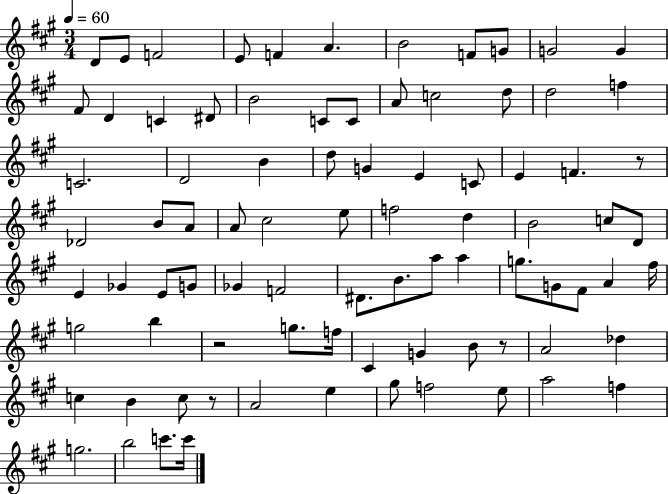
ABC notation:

X:1
T:
M:3/4
L:1/8
Q:1/4=60
K:A
D E =F4 | E =F2 A3 | B4 =F =G | =G4 =G2 |
F D2 =C2 ^D | B4 =C =C | A =c4 d | d4 =f2 |
=C6 | D4 B2 | d =G2 E2 =C | E2 =F3 z |
_D4 B A | A c4 e | =f4 d2 | B4 =c D |
E2 _G2 E =G | _G2 =F4 | ^D3/2 B3/2 a a2 | =g3/2 =G F A2 f/2 |
=g4 b2 | z4 =g3/2 =f/2 | C2 =G2 B z | A4 _d2 |
=c2 B2 =c z | A4 e2 | g =f4 e | a4 =f2 |
=g6 | b4 =c'3/2 =c'/2 |]